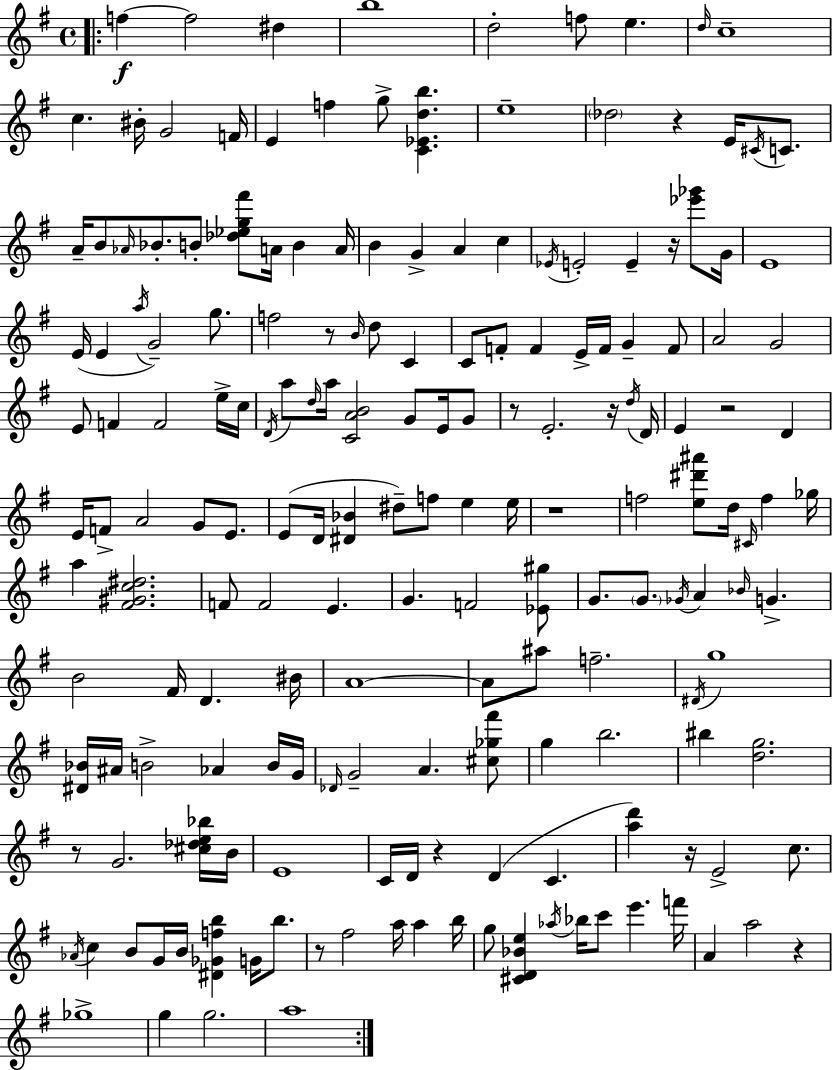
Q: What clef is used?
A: treble